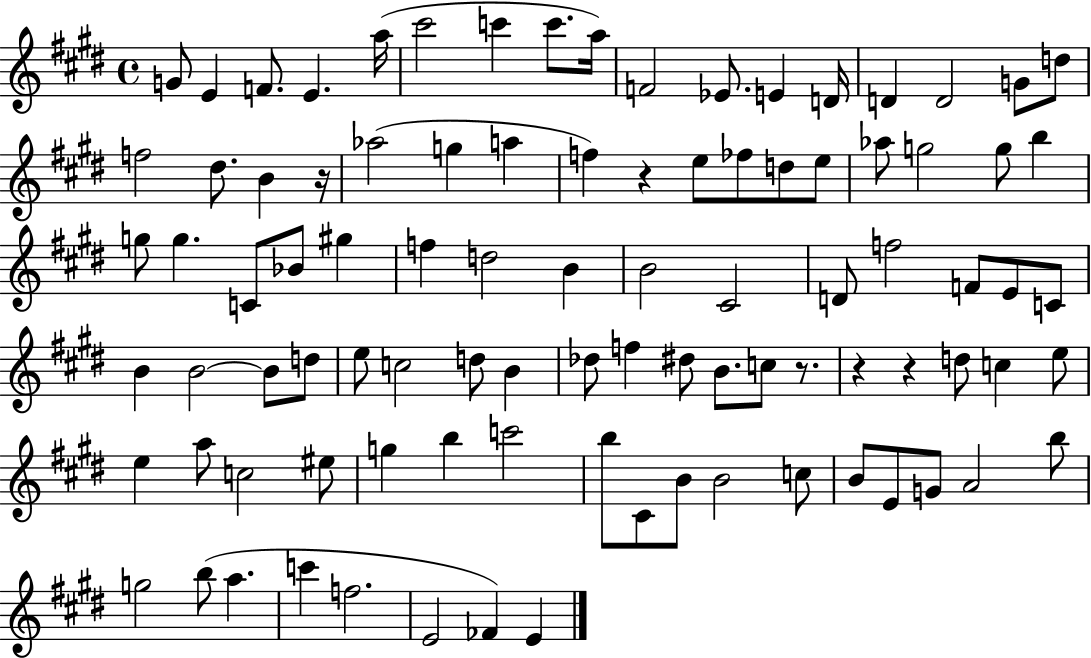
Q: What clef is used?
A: treble